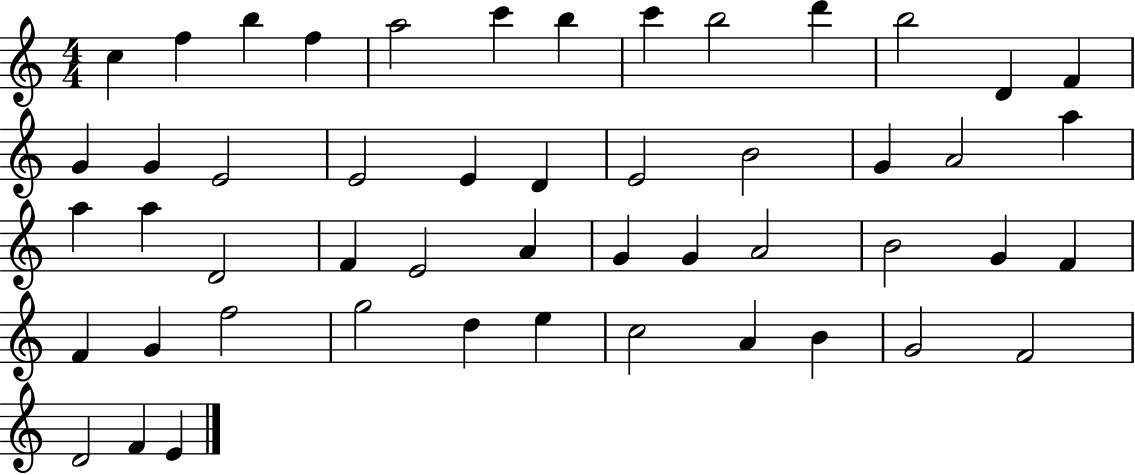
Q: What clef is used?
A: treble